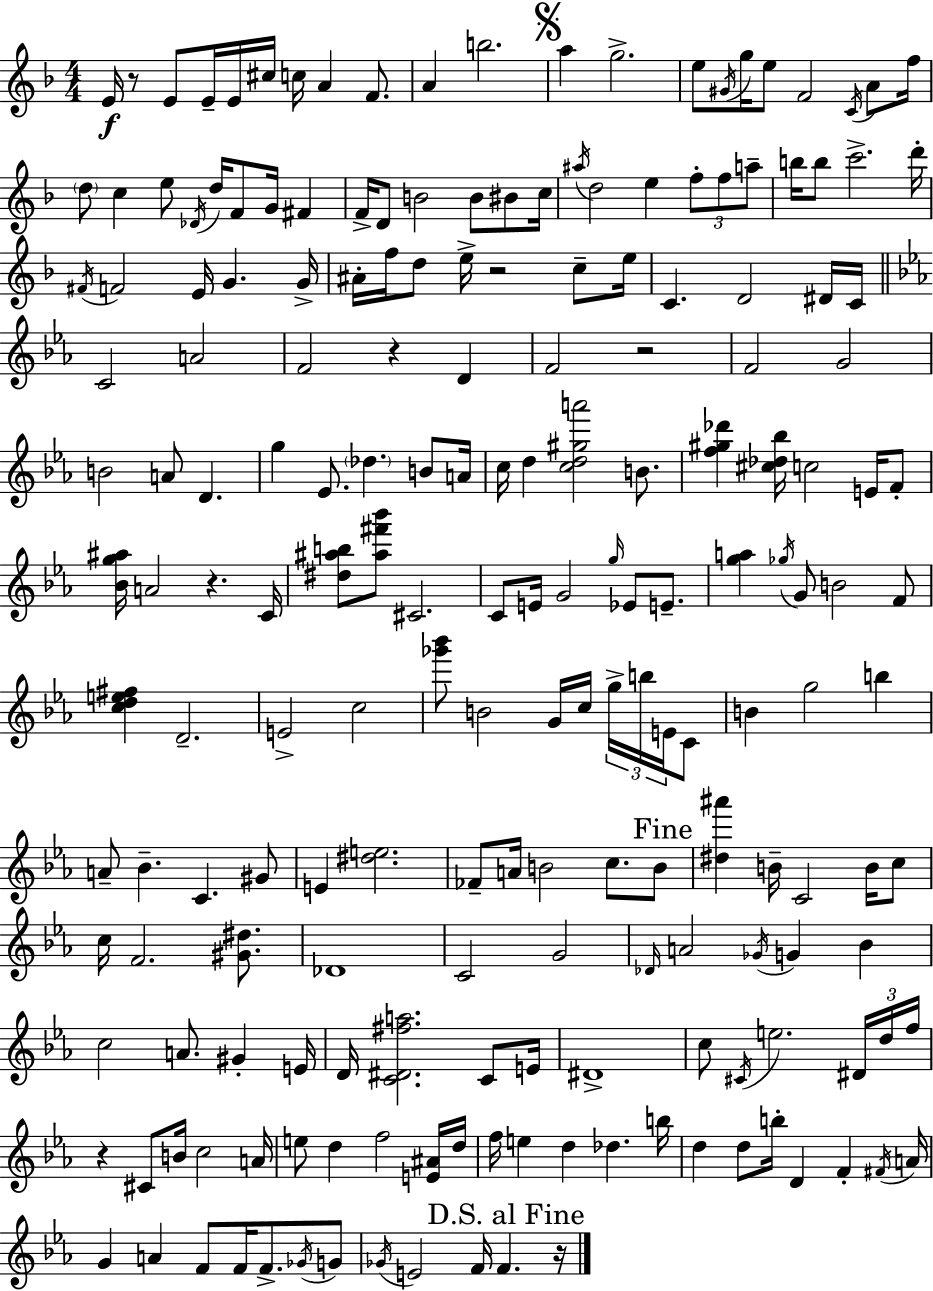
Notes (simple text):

E4/s R/e E4/e E4/s E4/s C#5/s C5/s A4/q F4/e. A4/q B5/h. A5/q G5/h. E5/e {G#4/s} G5/s E5/e F4/h {C4/s} A4/e F5/s D5/e C5/q E5/e {Db4/s} D5/s F4/e G4/s F#4/q F4/s D4/e B4/h B4/e B#4/e C5/s {A#5/s} D5/h E5/q 3(F5/e F5/e A5/e) B5/s B5/e C6/h. D6/s {F#4/s} F4/h E4/s G4/q. G4/s A#4/s F5/s D5/e E5/s R/h C5/e E5/s C4/q. D4/h D#4/s C4/s C4/h A4/h F4/h R/q D4/q F4/h R/h F4/h G4/h B4/h A4/e D4/q. G5/q Eb4/e. Db5/q. B4/e A4/s C5/s D5/q [C5,D5,G#5,A6]/h B4/e. [F5,G#5,Db6]/q [C#5,Db5,Bb5]/s C5/h E4/s F4/e [Bb4,G5,A#5]/s A4/h R/q. C4/s [D#5,A#5,B5]/e [A#5,F#6,Bb6]/e C#4/h. C4/e E4/s G4/h {G5/s} Eb4/e E4/e. [G5,A5]/q {Gb5/s} G4/e B4/h F4/e [C5,D5,E5,F#5]/q D4/h. E4/h C5/h [Gb6,Bb6]/e B4/h G4/s C5/s 3(G5/s B5/s E4/s) C4/e B4/q G5/h B5/q A4/e Bb4/q. C4/q. G#4/e E4/q [D#5,E5]/h. Fb4/e A4/s B4/h C5/e. B4/e [D#5,A#6]/q B4/s C4/h B4/s C5/e C5/s F4/h. [G#4,D#5]/e. Db4/w C4/h G4/h {Db4/s} A4/h {Gb4/s} G4/q Bb4/q C5/h A4/e. G#4/q E4/s D4/s [C4,D#4,F#5,A5]/h. C4/e E4/s D#4/w C5/e {C#4/s} E5/h. 3(D#4/s D5/s F5/s) R/q C#4/e B4/s C5/h A4/s E5/e D5/q F5/h [E4,A#4]/s D5/s F5/s E5/q D5/q Db5/q. B5/s D5/q D5/e B5/s D4/q F4/q {F#4/s} A4/s G4/q A4/q F4/e F4/s F4/e. {Gb4/s} G4/e {Gb4/s} E4/h F4/s F4/q. R/s